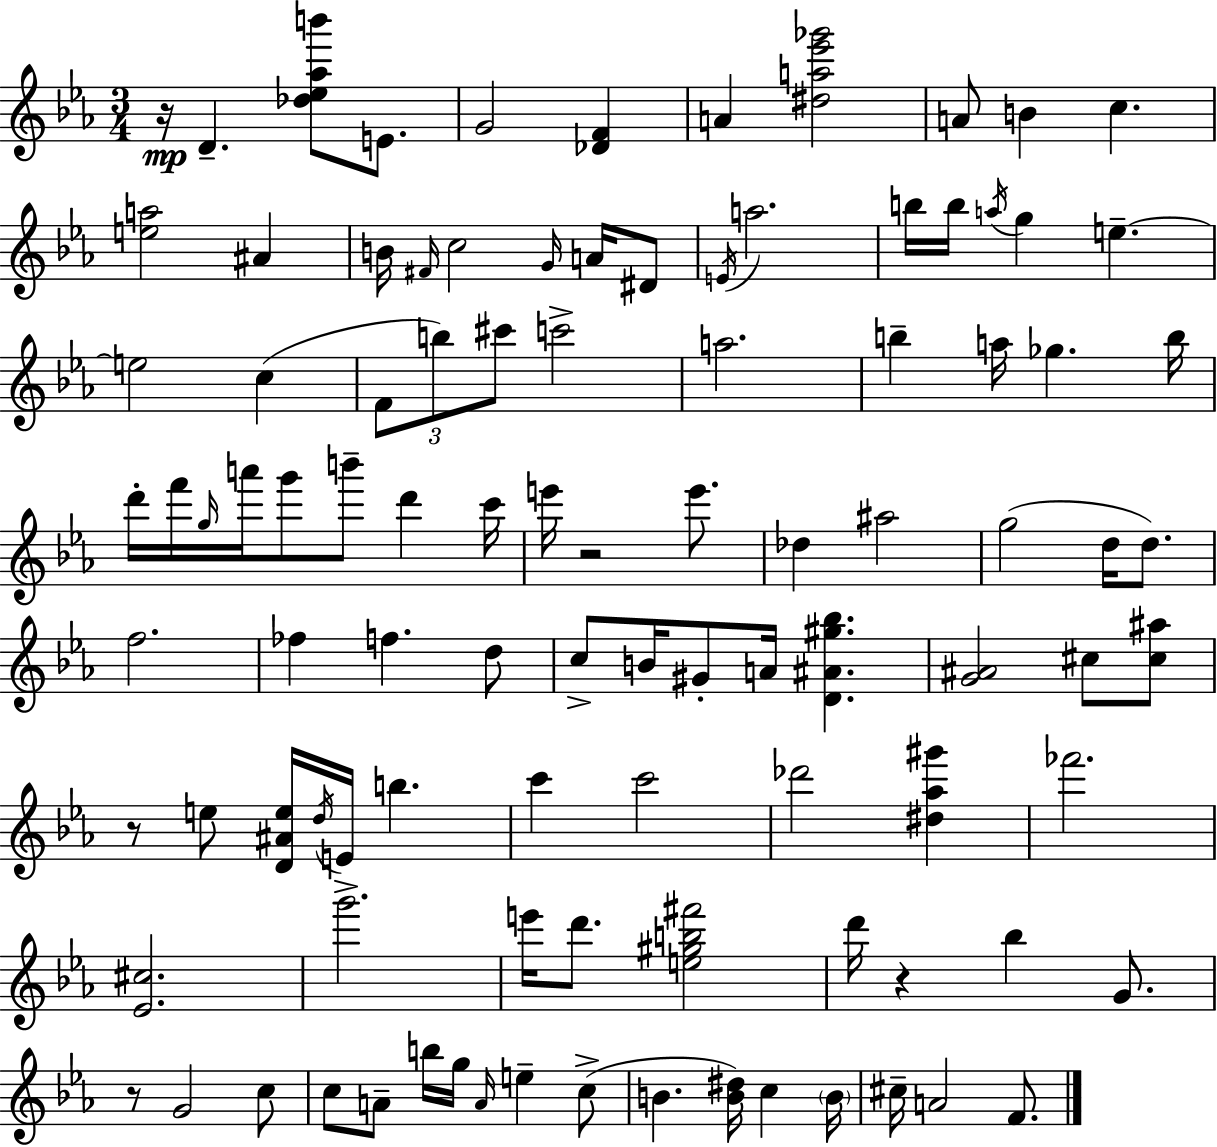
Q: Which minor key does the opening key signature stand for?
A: C minor